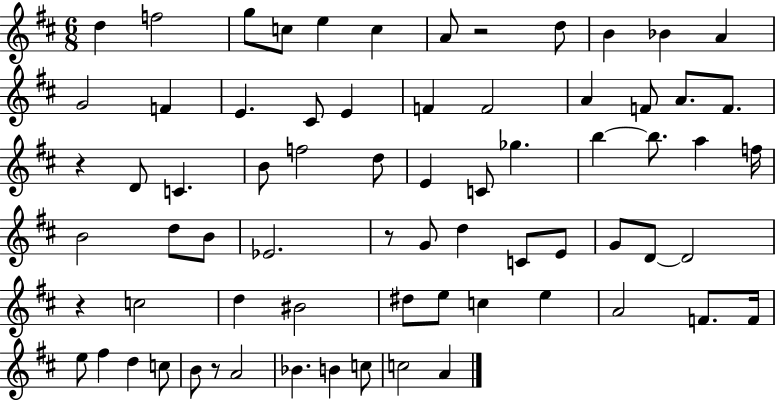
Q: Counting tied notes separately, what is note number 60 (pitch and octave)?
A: B4